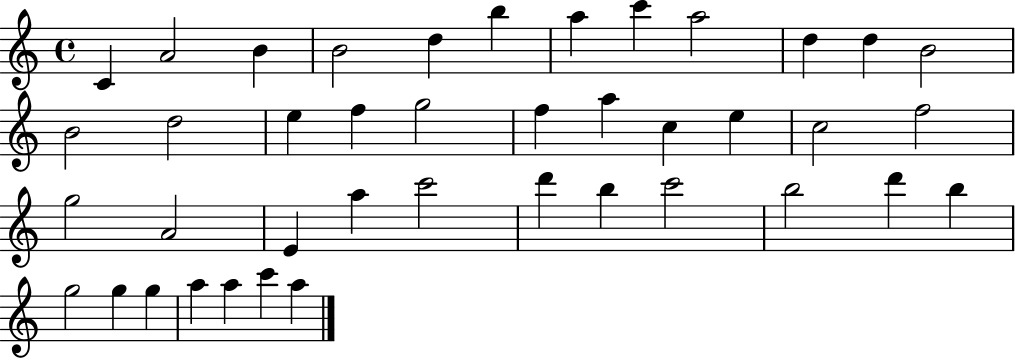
{
  \clef treble
  \time 4/4
  \defaultTimeSignature
  \key c \major
  c'4 a'2 b'4 | b'2 d''4 b''4 | a''4 c'''4 a''2 | d''4 d''4 b'2 | \break b'2 d''2 | e''4 f''4 g''2 | f''4 a''4 c''4 e''4 | c''2 f''2 | \break g''2 a'2 | e'4 a''4 c'''2 | d'''4 b''4 c'''2 | b''2 d'''4 b''4 | \break g''2 g''4 g''4 | a''4 a''4 c'''4 a''4 | \bar "|."
}